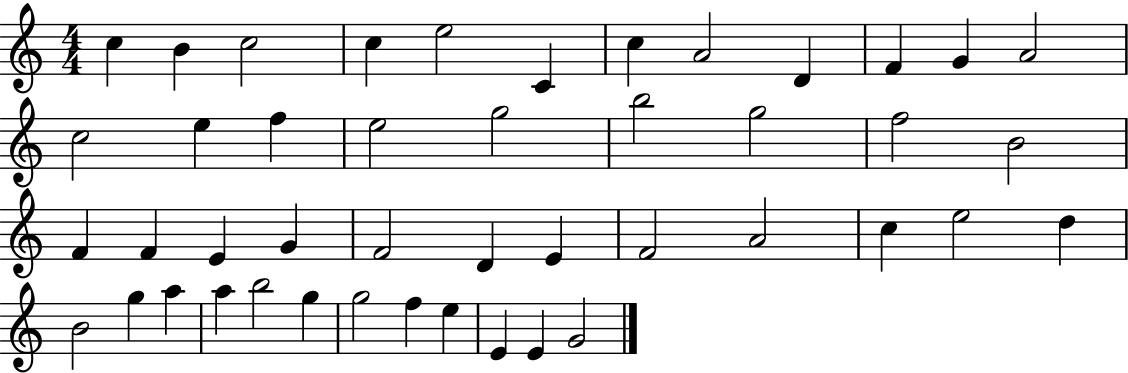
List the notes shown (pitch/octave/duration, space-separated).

C5/q B4/q C5/h C5/q E5/h C4/q C5/q A4/h D4/q F4/q G4/q A4/h C5/h E5/q F5/q E5/h G5/h B5/h G5/h F5/h B4/h F4/q F4/q E4/q G4/q F4/h D4/q E4/q F4/h A4/h C5/q E5/h D5/q B4/h G5/q A5/q A5/q B5/h G5/q G5/h F5/q E5/q E4/q E4/q G4/h